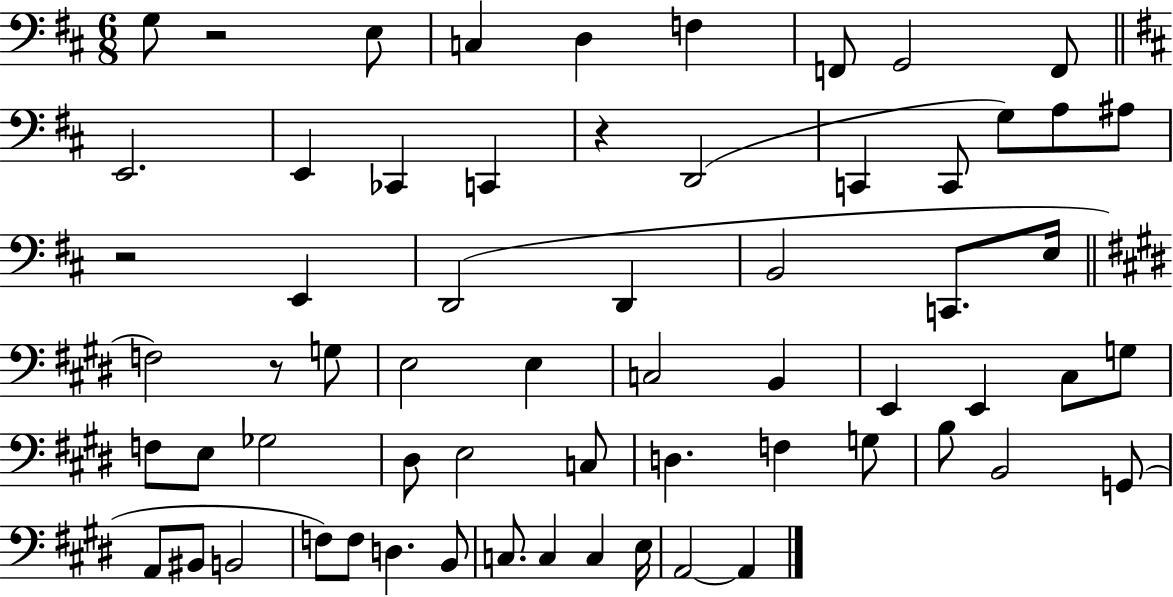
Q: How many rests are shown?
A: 4